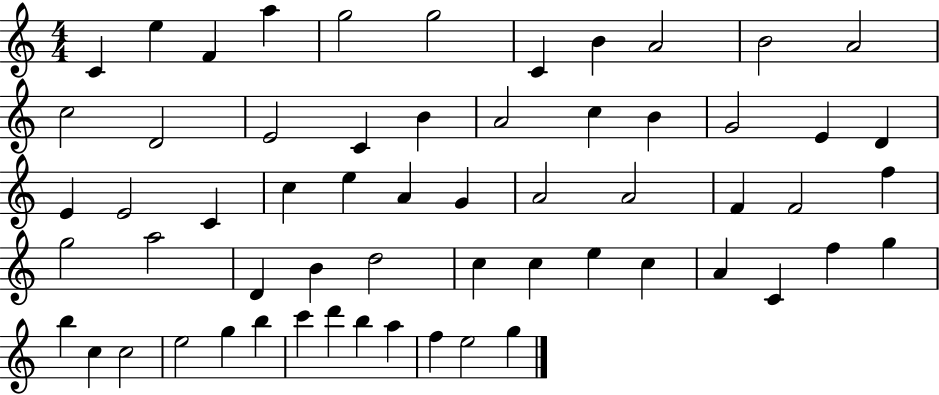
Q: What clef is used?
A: treble